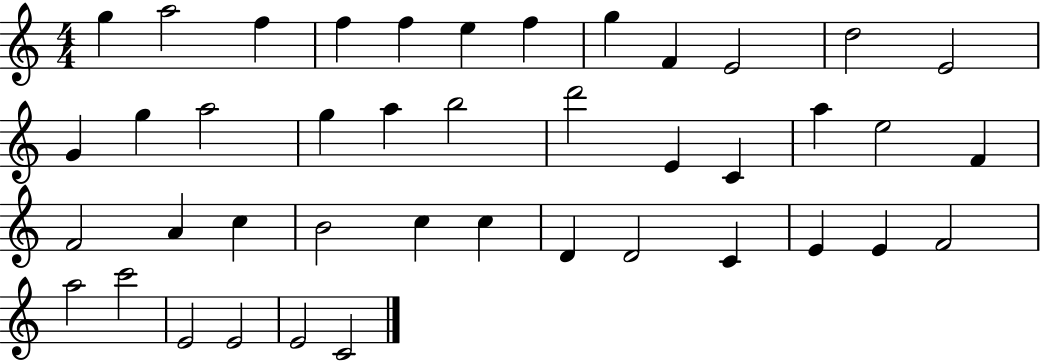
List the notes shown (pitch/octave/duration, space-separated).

G5/q A5/h F5/q F5/q F5/q E5/q F5/q G5/q F4/q E4/h D5/h E4/h G4/q G5/q A5/h G5/q A5/q B5/h D6/h E4/q C4/q A5/q E5/h F4/q F4/h A4/q C5/q B4/h C5/q C5/q D4/q D4/h C4/q E4/q E4/q F4/h A5/h C6/h E4/h E4/h E4/h C4/h